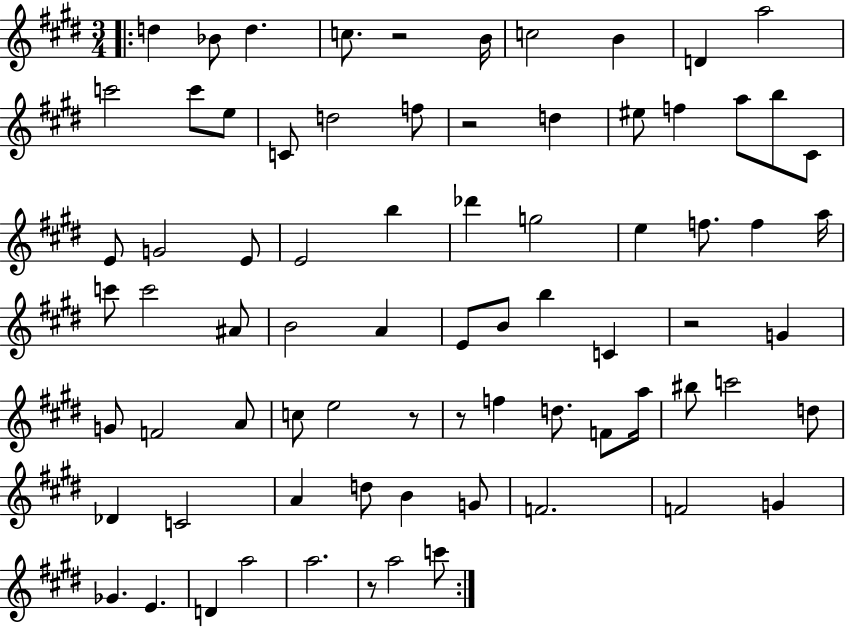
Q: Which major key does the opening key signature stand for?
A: E major